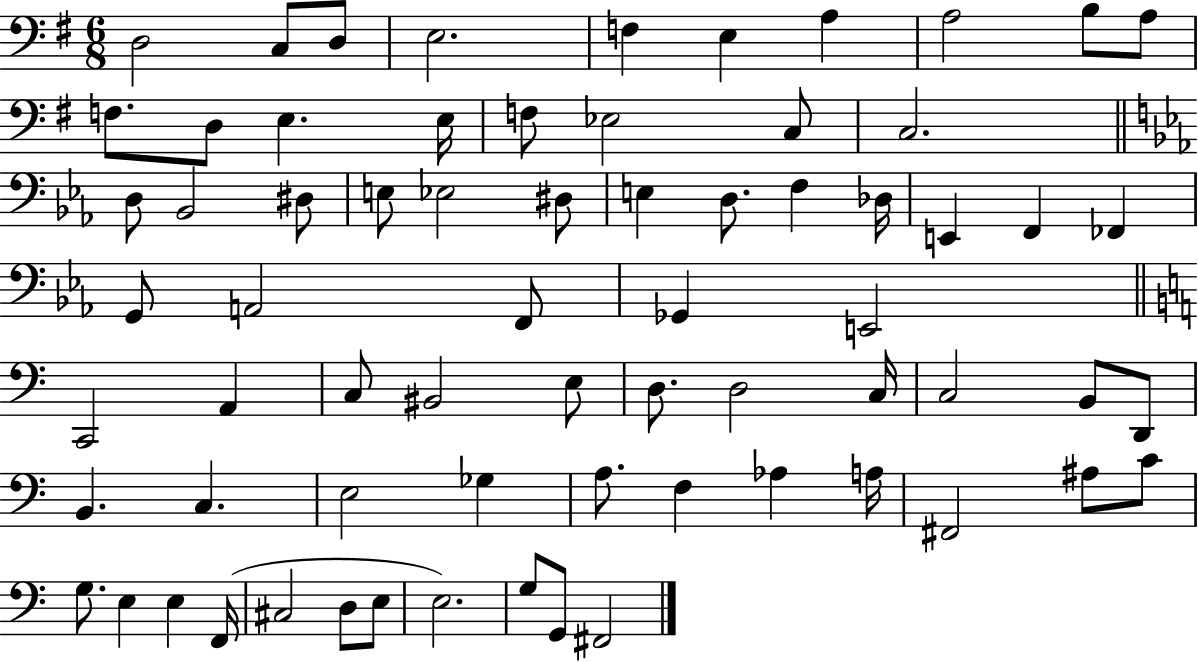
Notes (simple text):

D3/h C3/e D3/e E3/h. F3/q E3/q A3/q A3/h B3/e A3/e F3/e. D3/e E3/q. E3/s F3/e Eb3/h C3/e C3/h. D3/e Bb2/h D#3/e E3/e Eb3/h D#3/e E3/q D3/e. F3/q Db3/s E2/q F2/q Fb2/q G2/e A2/h F2/e Gb2/q E2/h C2/h A2/q C3/e B#2/h E3/e D3/e. D3/h C3/s C3/h B2/e D2/e B2/q. C3/q. E3/h Gb3/q A3/e. F3/q Ab3/q A3/s F#2/h A#3/e C4/e G3/e. E3/q E3/q F2/s C#3/h D3/e E3/e E3/h. G3/e G2/e F#2/h